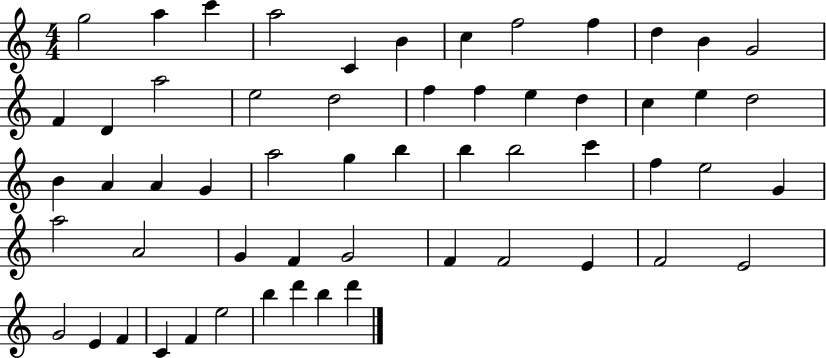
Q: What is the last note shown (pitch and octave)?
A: D6